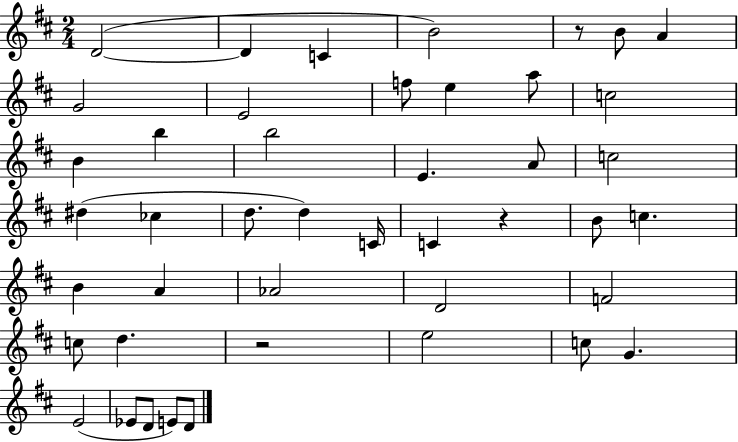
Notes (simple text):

D4/h D4/q C4/q B4/h R/e B4/e A4/q G4/h E4/h F5/e E5/q A5/e C5/h B4/q B5/q B5/h E4/q. A4/e C5/h D#5/q Cb5/q D5/e. D5/q C4/s C4/q R/q B4/e C5/q. B4/q A4/q Ab4/h D4/h F4/h C5/e D5/q. R/h E5/h C5/e G4/q. E4/h Eb4/e D4/e E4/e D4/e